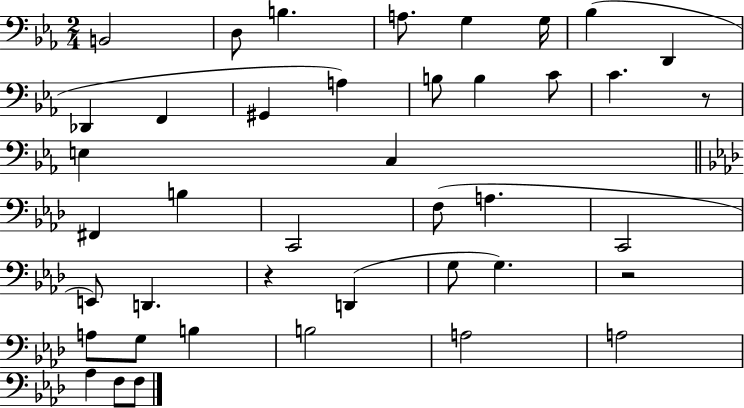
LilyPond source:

{
  \clef bass
  \numericTimeSignature
  \time 2/4
  \key ees \major
  b,2 | d8 b4. | a8. g4 g16 | bes4( d,4 | \break des,4 f,4 | gis,4 a4) | b8 b4 c'8 | c'4. r8 | \break e4 c4 | \bar "||" \break \key aes \major fis,4 b4 | c,2 | f8( a4. | c,2 | \break e,8) d,4. | r4 d,4( | g8 g4.) | r2 | \break a8 g8 b4 | b2 | a2 | a2 | \break aes4 f8 f8 | \bar "|."
}